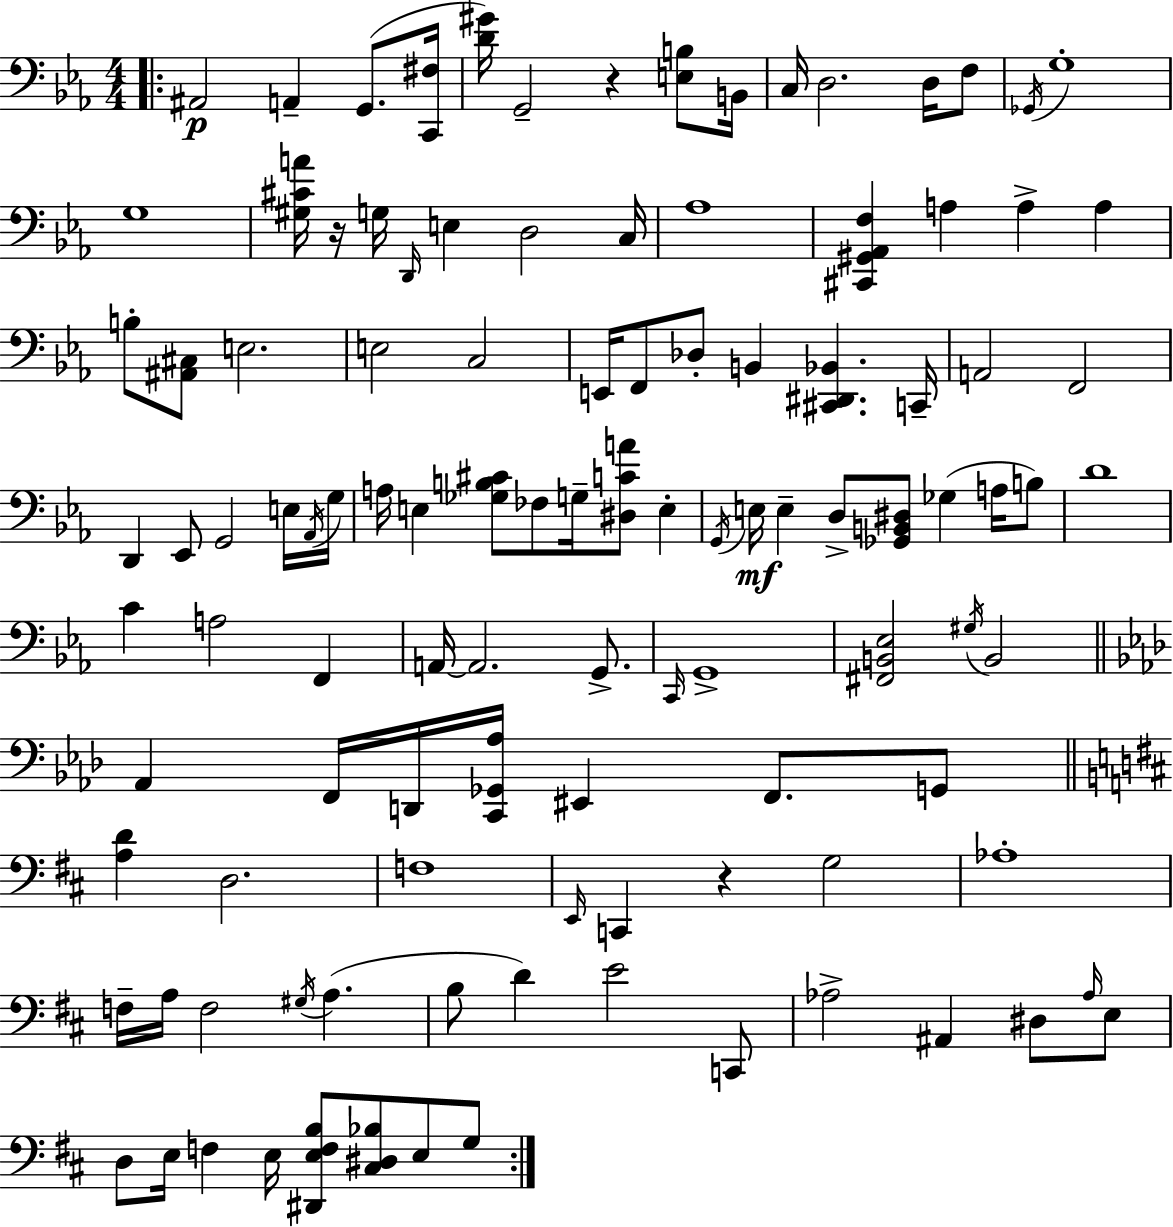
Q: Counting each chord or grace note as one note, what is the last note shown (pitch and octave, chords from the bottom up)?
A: G3